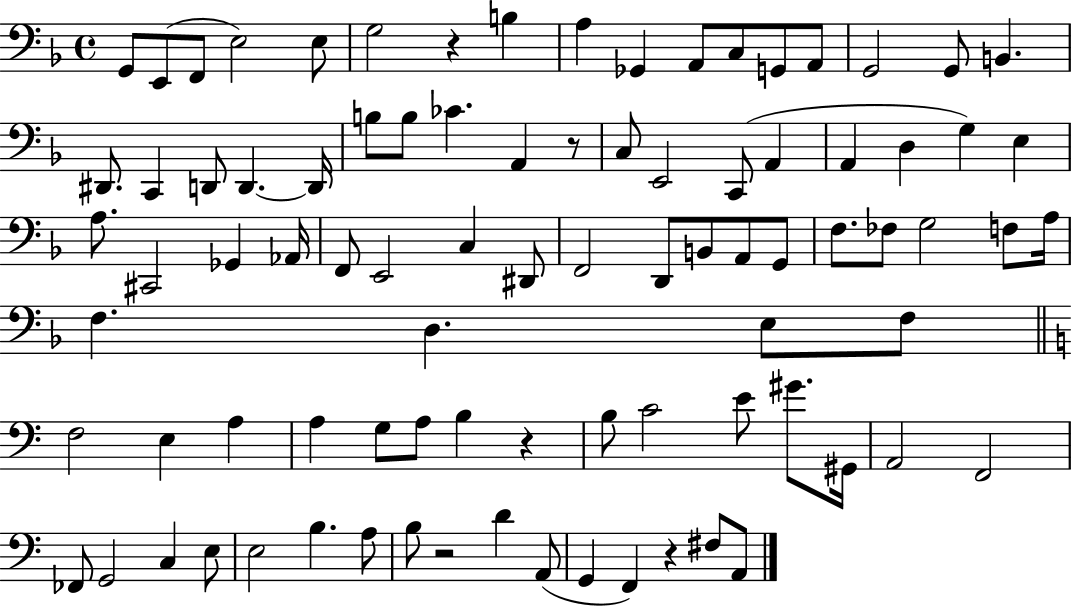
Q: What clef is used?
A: bass